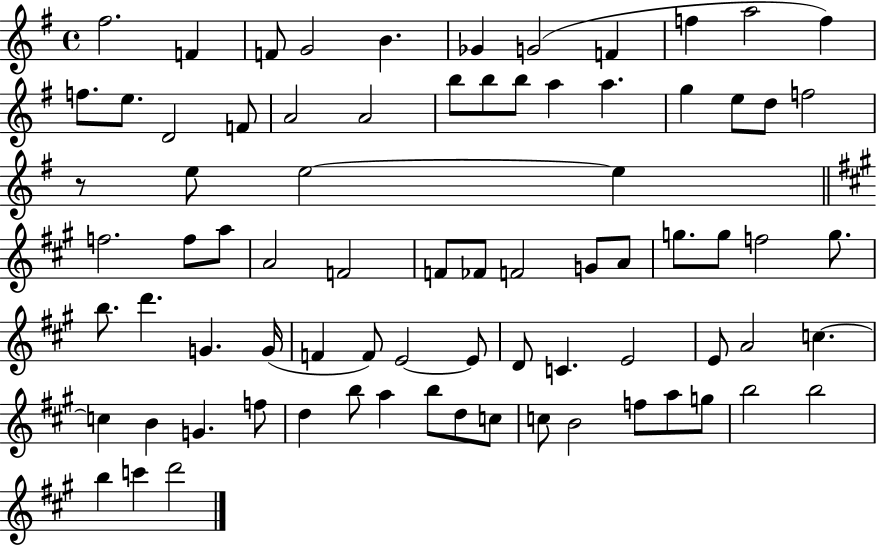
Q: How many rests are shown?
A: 1